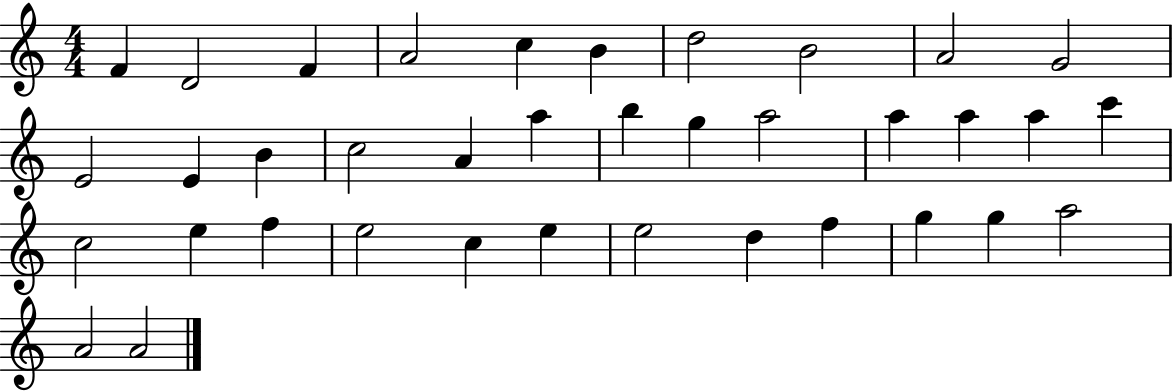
X:1
T:
M:4/4
L:1/8
K:C
F2 D4 F2 | A4 c2 B2 | d4 B4 | A4 G4 |
E4 E2 B2 | c4 A2 a2 | b2 g2 a4 | a2 a2 a2 c'2 |
c4 e2 f2 | e4 c2 e2 | e4 d2 f2 | g2 g2 a4 |
A4 A4 |]